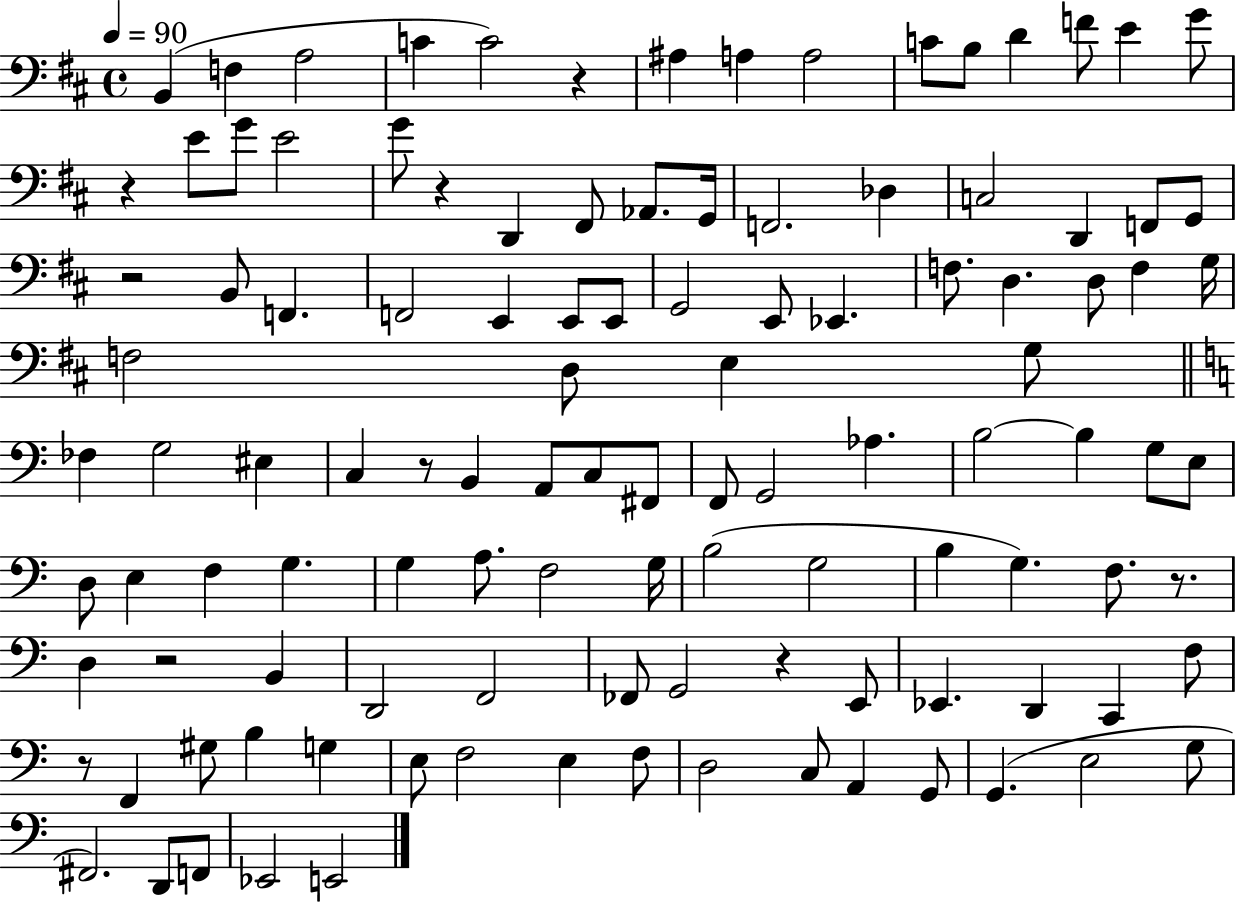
B2/q F3/q A3/h C4/q C4/h R/q A#3/q A3/q A3/h C4/e B3/e D4/q F4/e E4/q G4/e R/q E4/e G4/e E4/h G4/e R/q D2/q F#2/e Ab2/e. G2/s F2/h. Db3/q C3/h D2/q F2/e G2/e R/h B2/e F2/q. F2/h E2/q E2/e E2/e G2/h E2/e Eb2/q. F3/e. D3/q. D3/e F3/q G3/s F3/h D3/e E3/q G3/e Fb3/q G3/h E#3/q C3/q R/e B2/q A2/e C3/e F#2/e F2/e G2/h Ab3/q. B3/h B3/q G3/e E3/e D3/e E3/q F3/q G3/q. G3/q A3/e. F3/h G3/s B3/h G3/h B3/q G3/q. F3/e. R/e. D3/q R/h B2/q D2/h F2/h Fb2/e G2/h R/q E2/e Eb2/q. D2/q C2/q F3/e R/e F2/q G#3/e B3/q G3/q E3/e F3/h E3/q F3/e D3/h C3/e A2/q G2/e G2/q. E3/h G3/e F#2/h. D2/e F2/e Eb2/h E2/h